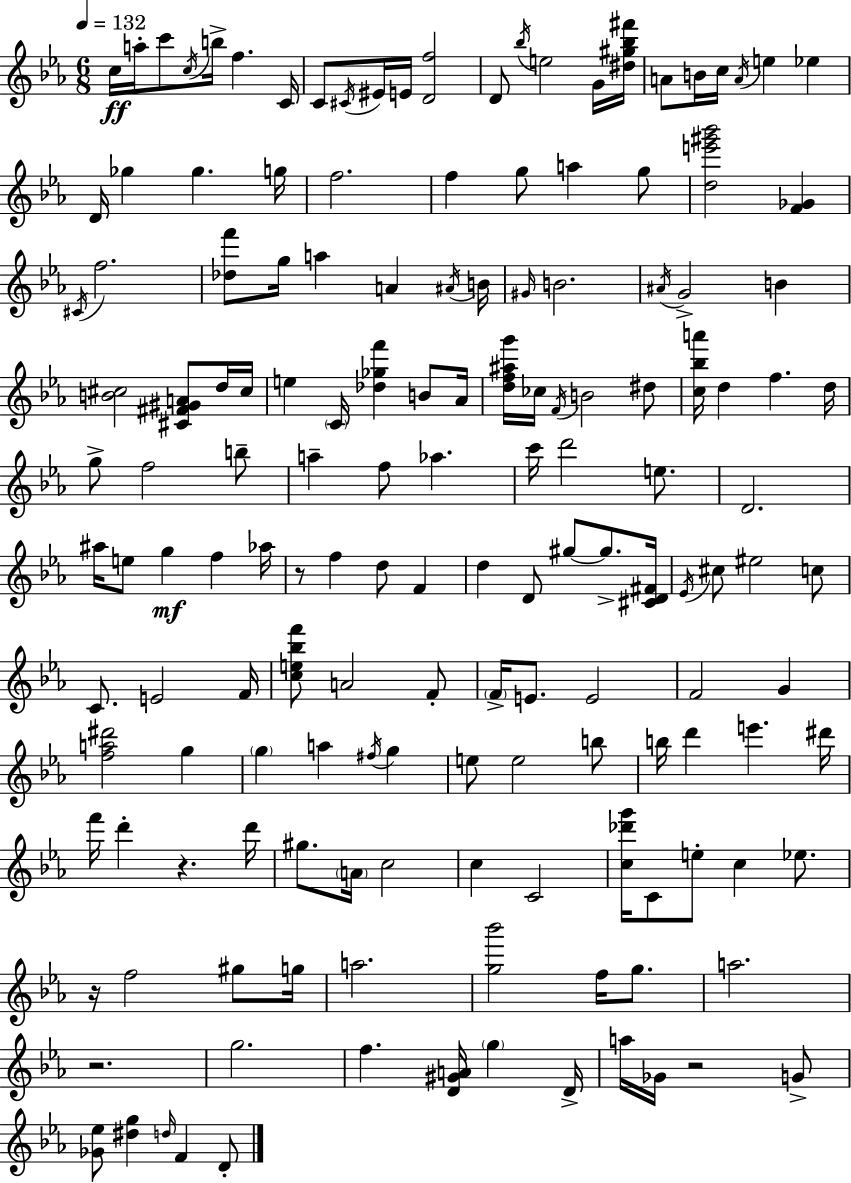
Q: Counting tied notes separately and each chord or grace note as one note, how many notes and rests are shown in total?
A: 155